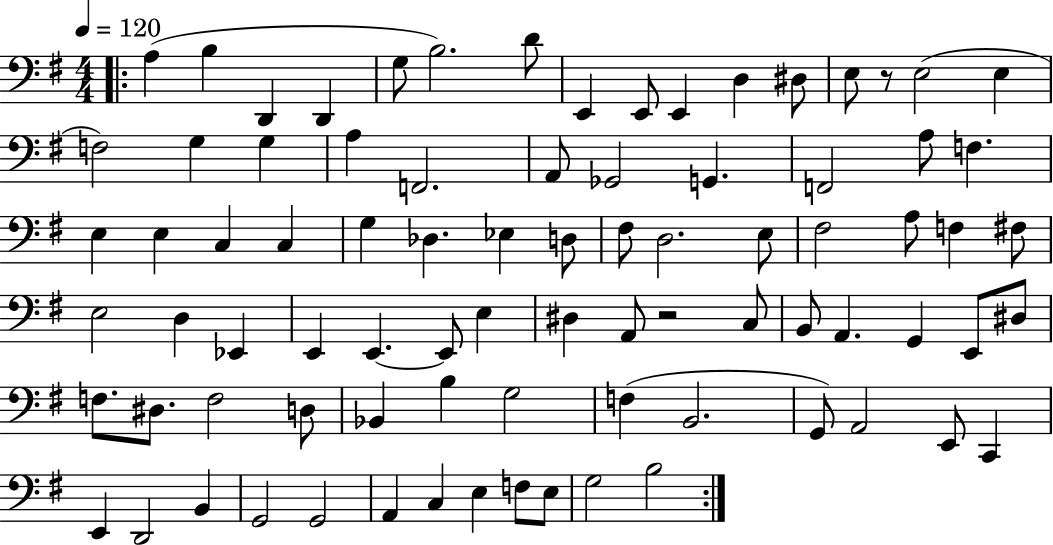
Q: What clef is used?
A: bass